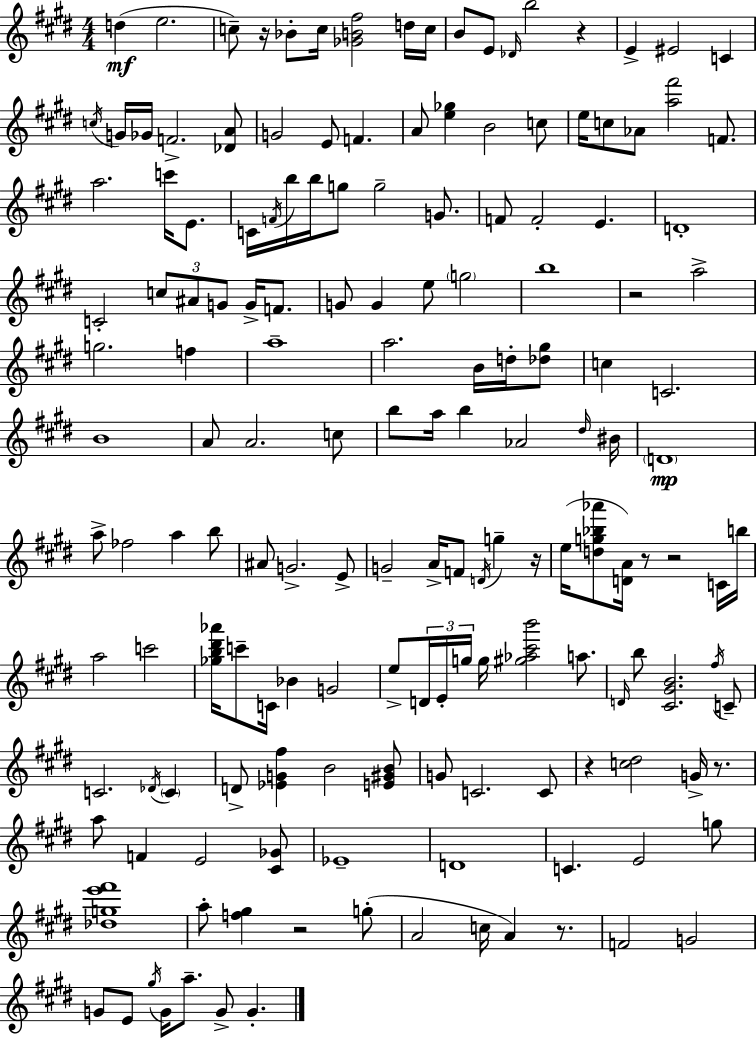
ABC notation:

X:1
T:
M:4/4
L:1/8
K:E
(!mf!=d2 e6 | !tenuto!=c) z/2 ._B =c/2 [_G=Bf]4 =d/2 =c/2 | B E {_D/2} b4 z2 | !accent!E2 ^E4 =C2 |
{/=c/2} =G/2 _G/2 !accent!=F6 [_DA] | =G4 E =F3 | A [e_g]2 B4 =c | e/2 =c _A [=af']4 =F3/2 |
a6 =c'/2 E3/2 | =C/2 {/=F/2} b/2 b/2 =g !tenuto!=g4 =G3/2 | =F .=F4 E3 | .=D8 |
.=C4 (3=c ^A =G !accent!=G/2 =F3/2 | =G =G2 e =g4 | b8 | z4 !accent!a4 |
=g6 =f2 | !tenuto!a8 | a6 B/2 .=d/2 [_dg] | =c2 =C6 |
B8 | A A6 =c | b a/2 b2 _A4 {d/2} ^B/2 | !mp!=D8 |
!accent!a _f4 a2 b | ^A !accent!=G6 !accent!E | !tenuto!=G4 !accent!A/2 =F {/=D/2} !tenuto!=g2 z/2 | (e/2 [=d=g_b_a'] [=D=A]/2) z z4 =C/2 =b/2 |
a4 =c'4 | [_gbd'_a']/2 !tenuto!=c' =C/2 _B2 =G4 | !accent!e (3=D/2 .E/2 =g/2 =g/2 [^g_ac'b']4 =a3/2 | {=D/2} b [CGB]6 {/f/2} !tenuto!=C |
=C6 {/_D/2} =C2 | !accent!=D [_E=Gf]2 B4 [=E^GB] | =G =C6 =C | z2 [=cd]4 !accent!=G/2 z3/2 |
a =F2 E4 [C_G] | !tenuto!_E8 | =D8 | =C3 E4 =g |
[_d=ge'f']8 | .a [=fg]2 z4 (.=g | A4 =c/2 A2) z3/2 | =F4 =G4 |
=G E {/^g/2} =G/2 !tenuto!a3/2 !accent!=G .=G3 |]